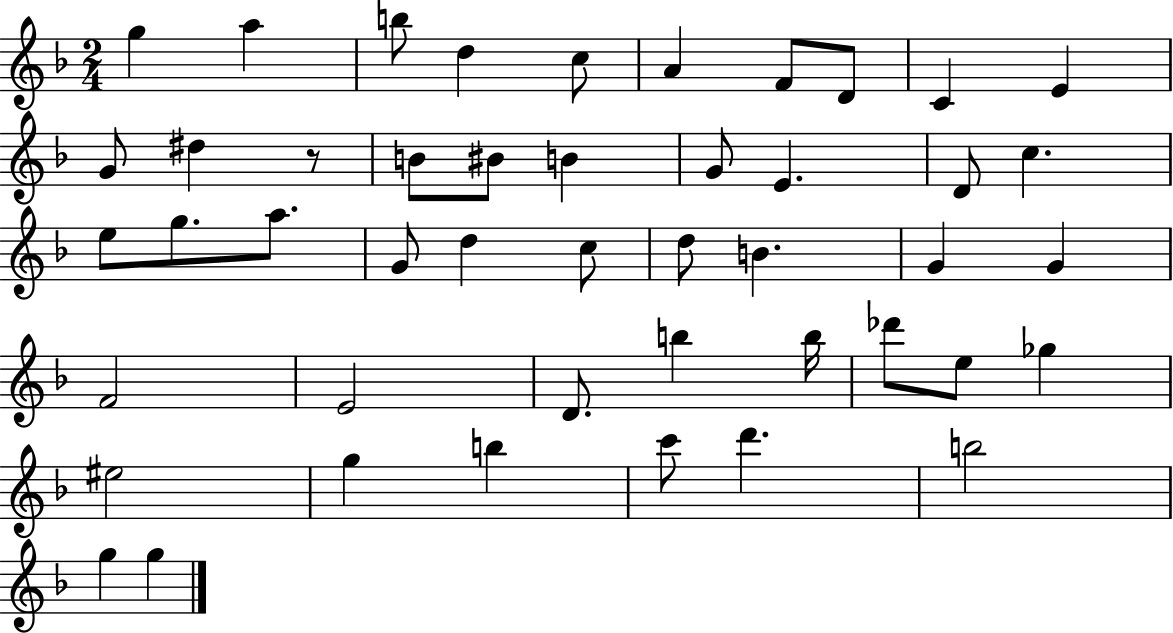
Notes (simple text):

G5/q A5/q B5/e D5/q C5/e A4/q F4/e D4/e C4/q E4/q G4/e D#5/q R/e B4/e B#4/e B4/q G4/e E4/q. D4/e C5/q. E5/e G5/e. A5/e. G4/e D5/q C5/e D5/e B4/q. G4/q G4/q F4/h E4/h D4/e. B5/q B5/s Db6/e E5/e Gb5/q E#5/h G5/q B5/q C6/e D6/q. B5/h G5/q G5/q